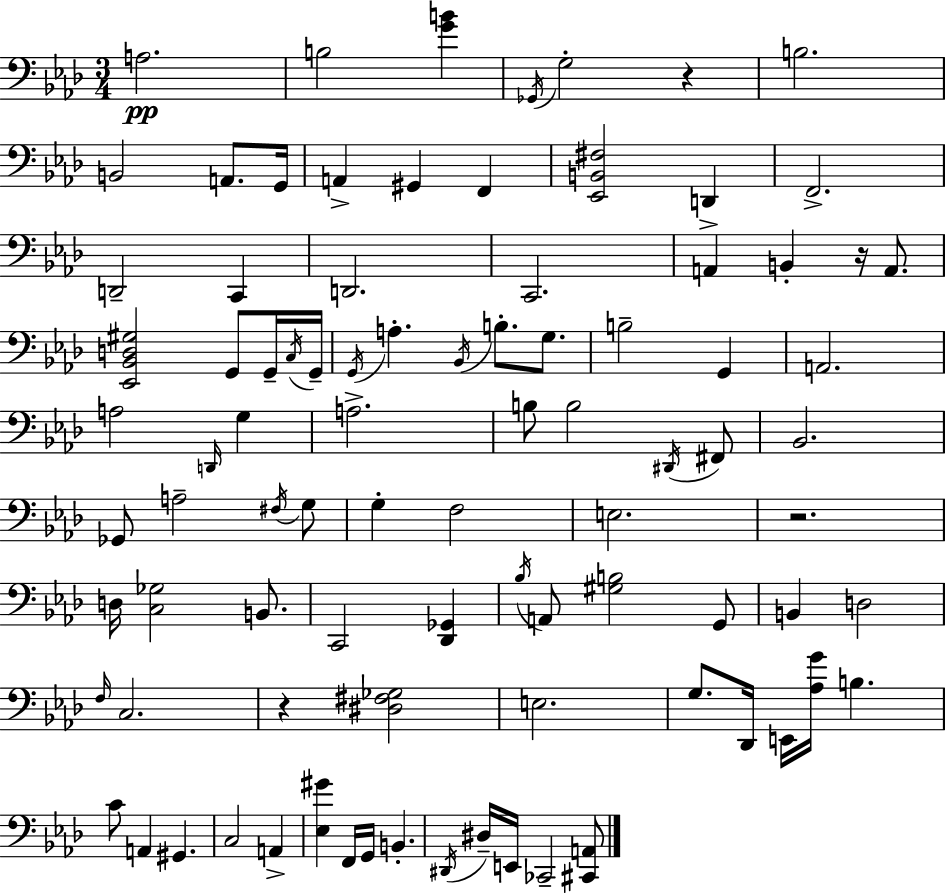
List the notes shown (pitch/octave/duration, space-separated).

A3/h. B3/h [G4,B4]/q {Gb2/s} G3/h R/q B3/h. B2/h A2/e. G2/s A2/q G#2/q F2/q [Eb2,B2,F#3]/h D2/q F2/h. D2/h C2/q D2/h. C2/h. A2/q B2/q R/s A2/e. [Eb2,Bb2,D3,G#3]/h G2/e G2/s {C3/s} G2/s {G2/s} A3/q. {Bb2/s} B3/e. G3/e. B3/h G2/q A2/h. A3/h {D2/s} G3/q A3/h. B3/e B3/h {D#2/s} F#2/e Bb2/h. Gb2/e A3/h {F#3/s} G3/e G3/q F3/h E3/h. R/h. D3/s [C3,Gb3]/h B2/e. C2/h [Db2,Gb2]/q {Bb3/s} A2/e [G#3,B3]/h G2/e B2/q D3/h {F3/s} C3/h. R/q [D#3,F#3,Gb3]/h E3/h. G3/e. Db2/s E2/s [Ab3,G4]/s B3/q. C4/e A2/q G#2/q. C3/h A2/q [Eb3,G#4]/q F2/s G2/s B2/q. {D#2/s} D#3/s E2/s Cb2/h [C#2,A2]/e